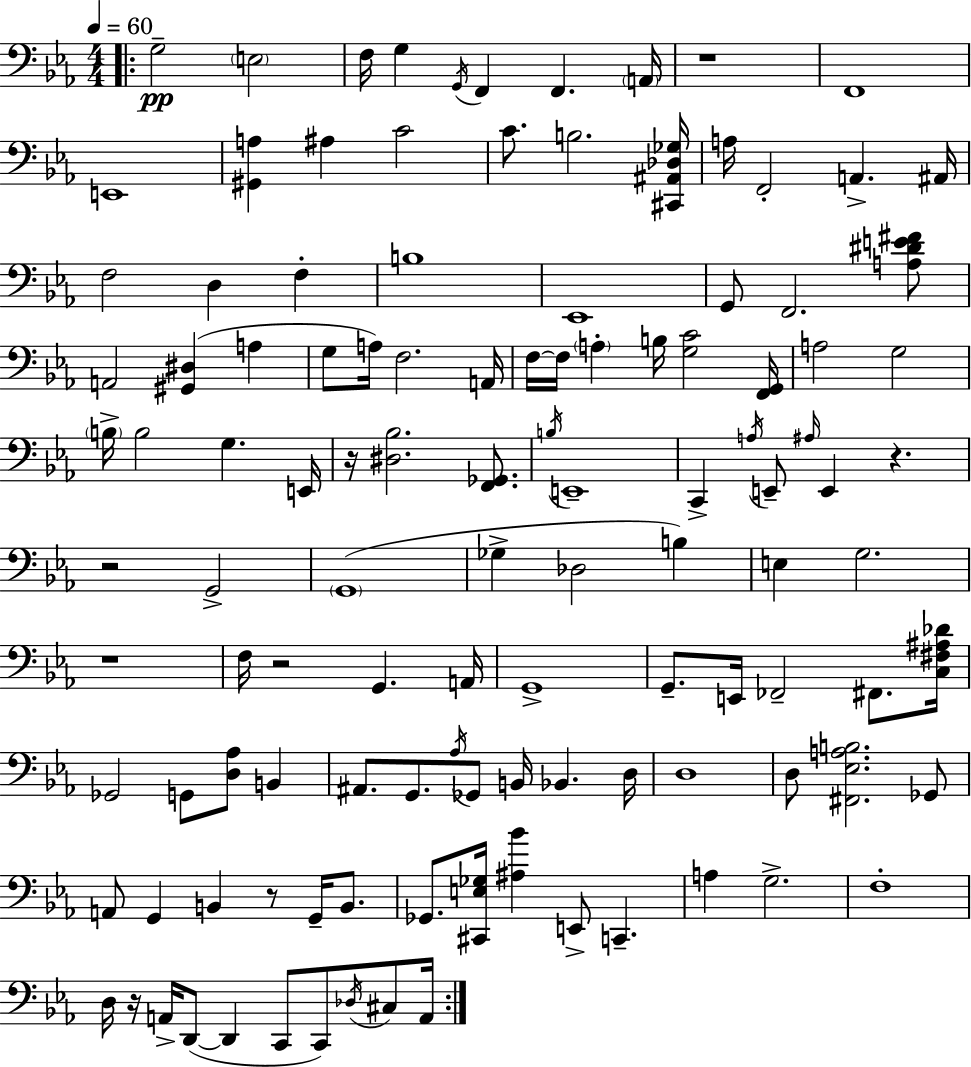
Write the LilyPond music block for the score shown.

{
  \clef bass
  \numericTimeSignature
  \time 4/4
  \key ees \major
  \tempo 4 = 60
  \repeat volta 2 { \bar ".|:" g2--\pp \parenthesize e2 | f16 g4 \acciaccatura { g,16 } f,4 f,4. \parenthesize a,16 | r1 | f,1 | \break e,1 | <gis, a>4 ais4 c'2 | c'8. b2. <cis, ais, des ges>16 | a16 f,2-. a,4.-> ais,16 | \break f2 d4 f4-. | b1 | ees,1 | g,8 f,2. <a dis' e' fis'>8 | \break a,2 <gis, dis>4( a4 | g8 a16) f2. a,16 | f16~ f16 \parenthesize a4-. b16 <g c'>2 <f, g,>16 | a2 g2 | \break \parenthesize b16-> b2 g4. e,16 | r16 <dis bes>2. <f, ges,>8. | \acciaccatura { b16 } e,1-- | c,4-> \acciaccatura { a16 } e,8-- \grace { ais16 } e,4 r4. | \break r2 g,2-> | \parenthesize g,1( | ges4-> des2 b4) | e4 g2. | \break r1 | f16 r2 g,4. a,16 | g,1-> | g,8.-- e,16 fes,2-- fis,8. <c fis ais des'>16 | \break ges,2 g,8 <d aes>8 b,4 | ais,8. g,8. \acciaccatura { aes16 } ges,8 b,16 bes,4. d16 | d1 | d8 <fis, ees a b>2. ges,8 | \break a,8 g,4 b,4 r8 g,16-- b,8. | ges,8. <cis, e ges>16 <ais bes'>4 e,8-> c,4.-- | a4 g2.-> | f1-. | \break d16 r16 a,16-> d,8~( d,4 c,8 c,8) \acciaccatura { des16 } cis8 a,16 | }
}